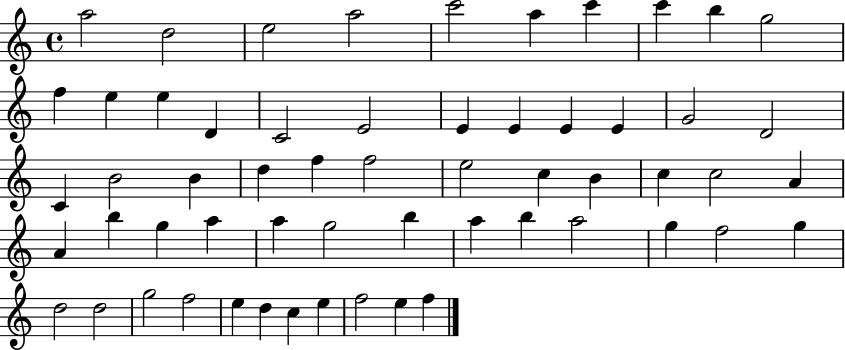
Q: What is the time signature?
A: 4/4